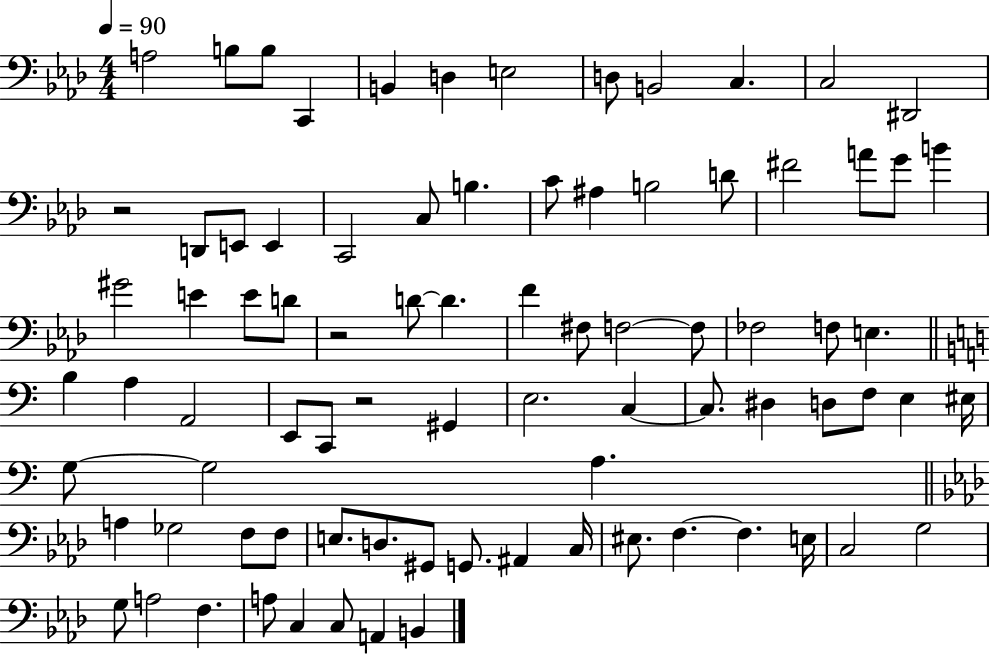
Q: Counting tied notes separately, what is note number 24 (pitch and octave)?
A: A4